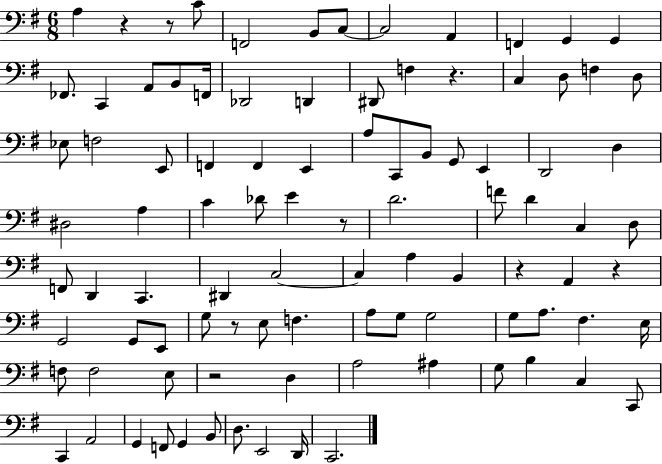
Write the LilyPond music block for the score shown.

{
  \clef bass
  \numericTimeSignature
  \time 6/8
  \key g \major
  a4 r4 r8 c'8 | f,2 b,8 c8~ | c2 a,4 | f,4 g,4 g,4 | \break fes,8. c,4 a,8 b,8 f,16 | des,2 d,4 | dis,8 f4 r4. | c4 d8 f4 d8 | \break ees8 f2 e,8 | f,4 f,4 e,4 | a8 c,8 b,8 g,8 e,4 | d,2 d4 | \break dis2 a4 | c'4 des'8 e'4 r8 | d'2. | f'8 d'4 c4 d8 | \break f,8 d,4 c,4. | dis,4 c2~ | c4 a4 b,4 | r4 a,4 r4 | \break g,2 g,8 e,8 | g8 r8 e8 f4. | a8 g8 g2 | g8 a8. fis4. e16 | \break f8 f2 e8 | r2 d4 | a2 ais4 | g8 b4 c4 c,8 | \break c,4 a,2 | g,4 f,8 g,4 b,8 | d8. e,2 d,16 | c,2. | \break \bar "|."
}